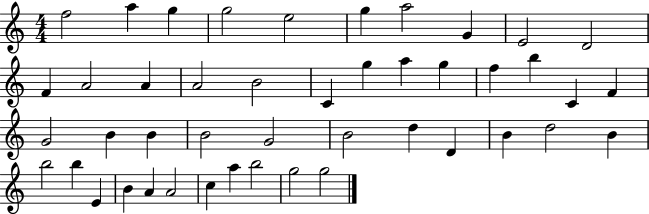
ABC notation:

X:1
T:
M:4/4
L:1/8
K:C
f4 a2 g2 | g4 e4 | g2 a4 G2 | E4 D4 |
F2 A4 A2 | A4 B4 | C2 g2 a2 g2 | f2 b2 C2 F2 |
G4 B2 B2 | B4 G4 | B4 d2 D2 | B2 d4 B2 |
b4 b2 E2 | B2 A2 A4 | c2 a2 b4 | g4 g4 |]